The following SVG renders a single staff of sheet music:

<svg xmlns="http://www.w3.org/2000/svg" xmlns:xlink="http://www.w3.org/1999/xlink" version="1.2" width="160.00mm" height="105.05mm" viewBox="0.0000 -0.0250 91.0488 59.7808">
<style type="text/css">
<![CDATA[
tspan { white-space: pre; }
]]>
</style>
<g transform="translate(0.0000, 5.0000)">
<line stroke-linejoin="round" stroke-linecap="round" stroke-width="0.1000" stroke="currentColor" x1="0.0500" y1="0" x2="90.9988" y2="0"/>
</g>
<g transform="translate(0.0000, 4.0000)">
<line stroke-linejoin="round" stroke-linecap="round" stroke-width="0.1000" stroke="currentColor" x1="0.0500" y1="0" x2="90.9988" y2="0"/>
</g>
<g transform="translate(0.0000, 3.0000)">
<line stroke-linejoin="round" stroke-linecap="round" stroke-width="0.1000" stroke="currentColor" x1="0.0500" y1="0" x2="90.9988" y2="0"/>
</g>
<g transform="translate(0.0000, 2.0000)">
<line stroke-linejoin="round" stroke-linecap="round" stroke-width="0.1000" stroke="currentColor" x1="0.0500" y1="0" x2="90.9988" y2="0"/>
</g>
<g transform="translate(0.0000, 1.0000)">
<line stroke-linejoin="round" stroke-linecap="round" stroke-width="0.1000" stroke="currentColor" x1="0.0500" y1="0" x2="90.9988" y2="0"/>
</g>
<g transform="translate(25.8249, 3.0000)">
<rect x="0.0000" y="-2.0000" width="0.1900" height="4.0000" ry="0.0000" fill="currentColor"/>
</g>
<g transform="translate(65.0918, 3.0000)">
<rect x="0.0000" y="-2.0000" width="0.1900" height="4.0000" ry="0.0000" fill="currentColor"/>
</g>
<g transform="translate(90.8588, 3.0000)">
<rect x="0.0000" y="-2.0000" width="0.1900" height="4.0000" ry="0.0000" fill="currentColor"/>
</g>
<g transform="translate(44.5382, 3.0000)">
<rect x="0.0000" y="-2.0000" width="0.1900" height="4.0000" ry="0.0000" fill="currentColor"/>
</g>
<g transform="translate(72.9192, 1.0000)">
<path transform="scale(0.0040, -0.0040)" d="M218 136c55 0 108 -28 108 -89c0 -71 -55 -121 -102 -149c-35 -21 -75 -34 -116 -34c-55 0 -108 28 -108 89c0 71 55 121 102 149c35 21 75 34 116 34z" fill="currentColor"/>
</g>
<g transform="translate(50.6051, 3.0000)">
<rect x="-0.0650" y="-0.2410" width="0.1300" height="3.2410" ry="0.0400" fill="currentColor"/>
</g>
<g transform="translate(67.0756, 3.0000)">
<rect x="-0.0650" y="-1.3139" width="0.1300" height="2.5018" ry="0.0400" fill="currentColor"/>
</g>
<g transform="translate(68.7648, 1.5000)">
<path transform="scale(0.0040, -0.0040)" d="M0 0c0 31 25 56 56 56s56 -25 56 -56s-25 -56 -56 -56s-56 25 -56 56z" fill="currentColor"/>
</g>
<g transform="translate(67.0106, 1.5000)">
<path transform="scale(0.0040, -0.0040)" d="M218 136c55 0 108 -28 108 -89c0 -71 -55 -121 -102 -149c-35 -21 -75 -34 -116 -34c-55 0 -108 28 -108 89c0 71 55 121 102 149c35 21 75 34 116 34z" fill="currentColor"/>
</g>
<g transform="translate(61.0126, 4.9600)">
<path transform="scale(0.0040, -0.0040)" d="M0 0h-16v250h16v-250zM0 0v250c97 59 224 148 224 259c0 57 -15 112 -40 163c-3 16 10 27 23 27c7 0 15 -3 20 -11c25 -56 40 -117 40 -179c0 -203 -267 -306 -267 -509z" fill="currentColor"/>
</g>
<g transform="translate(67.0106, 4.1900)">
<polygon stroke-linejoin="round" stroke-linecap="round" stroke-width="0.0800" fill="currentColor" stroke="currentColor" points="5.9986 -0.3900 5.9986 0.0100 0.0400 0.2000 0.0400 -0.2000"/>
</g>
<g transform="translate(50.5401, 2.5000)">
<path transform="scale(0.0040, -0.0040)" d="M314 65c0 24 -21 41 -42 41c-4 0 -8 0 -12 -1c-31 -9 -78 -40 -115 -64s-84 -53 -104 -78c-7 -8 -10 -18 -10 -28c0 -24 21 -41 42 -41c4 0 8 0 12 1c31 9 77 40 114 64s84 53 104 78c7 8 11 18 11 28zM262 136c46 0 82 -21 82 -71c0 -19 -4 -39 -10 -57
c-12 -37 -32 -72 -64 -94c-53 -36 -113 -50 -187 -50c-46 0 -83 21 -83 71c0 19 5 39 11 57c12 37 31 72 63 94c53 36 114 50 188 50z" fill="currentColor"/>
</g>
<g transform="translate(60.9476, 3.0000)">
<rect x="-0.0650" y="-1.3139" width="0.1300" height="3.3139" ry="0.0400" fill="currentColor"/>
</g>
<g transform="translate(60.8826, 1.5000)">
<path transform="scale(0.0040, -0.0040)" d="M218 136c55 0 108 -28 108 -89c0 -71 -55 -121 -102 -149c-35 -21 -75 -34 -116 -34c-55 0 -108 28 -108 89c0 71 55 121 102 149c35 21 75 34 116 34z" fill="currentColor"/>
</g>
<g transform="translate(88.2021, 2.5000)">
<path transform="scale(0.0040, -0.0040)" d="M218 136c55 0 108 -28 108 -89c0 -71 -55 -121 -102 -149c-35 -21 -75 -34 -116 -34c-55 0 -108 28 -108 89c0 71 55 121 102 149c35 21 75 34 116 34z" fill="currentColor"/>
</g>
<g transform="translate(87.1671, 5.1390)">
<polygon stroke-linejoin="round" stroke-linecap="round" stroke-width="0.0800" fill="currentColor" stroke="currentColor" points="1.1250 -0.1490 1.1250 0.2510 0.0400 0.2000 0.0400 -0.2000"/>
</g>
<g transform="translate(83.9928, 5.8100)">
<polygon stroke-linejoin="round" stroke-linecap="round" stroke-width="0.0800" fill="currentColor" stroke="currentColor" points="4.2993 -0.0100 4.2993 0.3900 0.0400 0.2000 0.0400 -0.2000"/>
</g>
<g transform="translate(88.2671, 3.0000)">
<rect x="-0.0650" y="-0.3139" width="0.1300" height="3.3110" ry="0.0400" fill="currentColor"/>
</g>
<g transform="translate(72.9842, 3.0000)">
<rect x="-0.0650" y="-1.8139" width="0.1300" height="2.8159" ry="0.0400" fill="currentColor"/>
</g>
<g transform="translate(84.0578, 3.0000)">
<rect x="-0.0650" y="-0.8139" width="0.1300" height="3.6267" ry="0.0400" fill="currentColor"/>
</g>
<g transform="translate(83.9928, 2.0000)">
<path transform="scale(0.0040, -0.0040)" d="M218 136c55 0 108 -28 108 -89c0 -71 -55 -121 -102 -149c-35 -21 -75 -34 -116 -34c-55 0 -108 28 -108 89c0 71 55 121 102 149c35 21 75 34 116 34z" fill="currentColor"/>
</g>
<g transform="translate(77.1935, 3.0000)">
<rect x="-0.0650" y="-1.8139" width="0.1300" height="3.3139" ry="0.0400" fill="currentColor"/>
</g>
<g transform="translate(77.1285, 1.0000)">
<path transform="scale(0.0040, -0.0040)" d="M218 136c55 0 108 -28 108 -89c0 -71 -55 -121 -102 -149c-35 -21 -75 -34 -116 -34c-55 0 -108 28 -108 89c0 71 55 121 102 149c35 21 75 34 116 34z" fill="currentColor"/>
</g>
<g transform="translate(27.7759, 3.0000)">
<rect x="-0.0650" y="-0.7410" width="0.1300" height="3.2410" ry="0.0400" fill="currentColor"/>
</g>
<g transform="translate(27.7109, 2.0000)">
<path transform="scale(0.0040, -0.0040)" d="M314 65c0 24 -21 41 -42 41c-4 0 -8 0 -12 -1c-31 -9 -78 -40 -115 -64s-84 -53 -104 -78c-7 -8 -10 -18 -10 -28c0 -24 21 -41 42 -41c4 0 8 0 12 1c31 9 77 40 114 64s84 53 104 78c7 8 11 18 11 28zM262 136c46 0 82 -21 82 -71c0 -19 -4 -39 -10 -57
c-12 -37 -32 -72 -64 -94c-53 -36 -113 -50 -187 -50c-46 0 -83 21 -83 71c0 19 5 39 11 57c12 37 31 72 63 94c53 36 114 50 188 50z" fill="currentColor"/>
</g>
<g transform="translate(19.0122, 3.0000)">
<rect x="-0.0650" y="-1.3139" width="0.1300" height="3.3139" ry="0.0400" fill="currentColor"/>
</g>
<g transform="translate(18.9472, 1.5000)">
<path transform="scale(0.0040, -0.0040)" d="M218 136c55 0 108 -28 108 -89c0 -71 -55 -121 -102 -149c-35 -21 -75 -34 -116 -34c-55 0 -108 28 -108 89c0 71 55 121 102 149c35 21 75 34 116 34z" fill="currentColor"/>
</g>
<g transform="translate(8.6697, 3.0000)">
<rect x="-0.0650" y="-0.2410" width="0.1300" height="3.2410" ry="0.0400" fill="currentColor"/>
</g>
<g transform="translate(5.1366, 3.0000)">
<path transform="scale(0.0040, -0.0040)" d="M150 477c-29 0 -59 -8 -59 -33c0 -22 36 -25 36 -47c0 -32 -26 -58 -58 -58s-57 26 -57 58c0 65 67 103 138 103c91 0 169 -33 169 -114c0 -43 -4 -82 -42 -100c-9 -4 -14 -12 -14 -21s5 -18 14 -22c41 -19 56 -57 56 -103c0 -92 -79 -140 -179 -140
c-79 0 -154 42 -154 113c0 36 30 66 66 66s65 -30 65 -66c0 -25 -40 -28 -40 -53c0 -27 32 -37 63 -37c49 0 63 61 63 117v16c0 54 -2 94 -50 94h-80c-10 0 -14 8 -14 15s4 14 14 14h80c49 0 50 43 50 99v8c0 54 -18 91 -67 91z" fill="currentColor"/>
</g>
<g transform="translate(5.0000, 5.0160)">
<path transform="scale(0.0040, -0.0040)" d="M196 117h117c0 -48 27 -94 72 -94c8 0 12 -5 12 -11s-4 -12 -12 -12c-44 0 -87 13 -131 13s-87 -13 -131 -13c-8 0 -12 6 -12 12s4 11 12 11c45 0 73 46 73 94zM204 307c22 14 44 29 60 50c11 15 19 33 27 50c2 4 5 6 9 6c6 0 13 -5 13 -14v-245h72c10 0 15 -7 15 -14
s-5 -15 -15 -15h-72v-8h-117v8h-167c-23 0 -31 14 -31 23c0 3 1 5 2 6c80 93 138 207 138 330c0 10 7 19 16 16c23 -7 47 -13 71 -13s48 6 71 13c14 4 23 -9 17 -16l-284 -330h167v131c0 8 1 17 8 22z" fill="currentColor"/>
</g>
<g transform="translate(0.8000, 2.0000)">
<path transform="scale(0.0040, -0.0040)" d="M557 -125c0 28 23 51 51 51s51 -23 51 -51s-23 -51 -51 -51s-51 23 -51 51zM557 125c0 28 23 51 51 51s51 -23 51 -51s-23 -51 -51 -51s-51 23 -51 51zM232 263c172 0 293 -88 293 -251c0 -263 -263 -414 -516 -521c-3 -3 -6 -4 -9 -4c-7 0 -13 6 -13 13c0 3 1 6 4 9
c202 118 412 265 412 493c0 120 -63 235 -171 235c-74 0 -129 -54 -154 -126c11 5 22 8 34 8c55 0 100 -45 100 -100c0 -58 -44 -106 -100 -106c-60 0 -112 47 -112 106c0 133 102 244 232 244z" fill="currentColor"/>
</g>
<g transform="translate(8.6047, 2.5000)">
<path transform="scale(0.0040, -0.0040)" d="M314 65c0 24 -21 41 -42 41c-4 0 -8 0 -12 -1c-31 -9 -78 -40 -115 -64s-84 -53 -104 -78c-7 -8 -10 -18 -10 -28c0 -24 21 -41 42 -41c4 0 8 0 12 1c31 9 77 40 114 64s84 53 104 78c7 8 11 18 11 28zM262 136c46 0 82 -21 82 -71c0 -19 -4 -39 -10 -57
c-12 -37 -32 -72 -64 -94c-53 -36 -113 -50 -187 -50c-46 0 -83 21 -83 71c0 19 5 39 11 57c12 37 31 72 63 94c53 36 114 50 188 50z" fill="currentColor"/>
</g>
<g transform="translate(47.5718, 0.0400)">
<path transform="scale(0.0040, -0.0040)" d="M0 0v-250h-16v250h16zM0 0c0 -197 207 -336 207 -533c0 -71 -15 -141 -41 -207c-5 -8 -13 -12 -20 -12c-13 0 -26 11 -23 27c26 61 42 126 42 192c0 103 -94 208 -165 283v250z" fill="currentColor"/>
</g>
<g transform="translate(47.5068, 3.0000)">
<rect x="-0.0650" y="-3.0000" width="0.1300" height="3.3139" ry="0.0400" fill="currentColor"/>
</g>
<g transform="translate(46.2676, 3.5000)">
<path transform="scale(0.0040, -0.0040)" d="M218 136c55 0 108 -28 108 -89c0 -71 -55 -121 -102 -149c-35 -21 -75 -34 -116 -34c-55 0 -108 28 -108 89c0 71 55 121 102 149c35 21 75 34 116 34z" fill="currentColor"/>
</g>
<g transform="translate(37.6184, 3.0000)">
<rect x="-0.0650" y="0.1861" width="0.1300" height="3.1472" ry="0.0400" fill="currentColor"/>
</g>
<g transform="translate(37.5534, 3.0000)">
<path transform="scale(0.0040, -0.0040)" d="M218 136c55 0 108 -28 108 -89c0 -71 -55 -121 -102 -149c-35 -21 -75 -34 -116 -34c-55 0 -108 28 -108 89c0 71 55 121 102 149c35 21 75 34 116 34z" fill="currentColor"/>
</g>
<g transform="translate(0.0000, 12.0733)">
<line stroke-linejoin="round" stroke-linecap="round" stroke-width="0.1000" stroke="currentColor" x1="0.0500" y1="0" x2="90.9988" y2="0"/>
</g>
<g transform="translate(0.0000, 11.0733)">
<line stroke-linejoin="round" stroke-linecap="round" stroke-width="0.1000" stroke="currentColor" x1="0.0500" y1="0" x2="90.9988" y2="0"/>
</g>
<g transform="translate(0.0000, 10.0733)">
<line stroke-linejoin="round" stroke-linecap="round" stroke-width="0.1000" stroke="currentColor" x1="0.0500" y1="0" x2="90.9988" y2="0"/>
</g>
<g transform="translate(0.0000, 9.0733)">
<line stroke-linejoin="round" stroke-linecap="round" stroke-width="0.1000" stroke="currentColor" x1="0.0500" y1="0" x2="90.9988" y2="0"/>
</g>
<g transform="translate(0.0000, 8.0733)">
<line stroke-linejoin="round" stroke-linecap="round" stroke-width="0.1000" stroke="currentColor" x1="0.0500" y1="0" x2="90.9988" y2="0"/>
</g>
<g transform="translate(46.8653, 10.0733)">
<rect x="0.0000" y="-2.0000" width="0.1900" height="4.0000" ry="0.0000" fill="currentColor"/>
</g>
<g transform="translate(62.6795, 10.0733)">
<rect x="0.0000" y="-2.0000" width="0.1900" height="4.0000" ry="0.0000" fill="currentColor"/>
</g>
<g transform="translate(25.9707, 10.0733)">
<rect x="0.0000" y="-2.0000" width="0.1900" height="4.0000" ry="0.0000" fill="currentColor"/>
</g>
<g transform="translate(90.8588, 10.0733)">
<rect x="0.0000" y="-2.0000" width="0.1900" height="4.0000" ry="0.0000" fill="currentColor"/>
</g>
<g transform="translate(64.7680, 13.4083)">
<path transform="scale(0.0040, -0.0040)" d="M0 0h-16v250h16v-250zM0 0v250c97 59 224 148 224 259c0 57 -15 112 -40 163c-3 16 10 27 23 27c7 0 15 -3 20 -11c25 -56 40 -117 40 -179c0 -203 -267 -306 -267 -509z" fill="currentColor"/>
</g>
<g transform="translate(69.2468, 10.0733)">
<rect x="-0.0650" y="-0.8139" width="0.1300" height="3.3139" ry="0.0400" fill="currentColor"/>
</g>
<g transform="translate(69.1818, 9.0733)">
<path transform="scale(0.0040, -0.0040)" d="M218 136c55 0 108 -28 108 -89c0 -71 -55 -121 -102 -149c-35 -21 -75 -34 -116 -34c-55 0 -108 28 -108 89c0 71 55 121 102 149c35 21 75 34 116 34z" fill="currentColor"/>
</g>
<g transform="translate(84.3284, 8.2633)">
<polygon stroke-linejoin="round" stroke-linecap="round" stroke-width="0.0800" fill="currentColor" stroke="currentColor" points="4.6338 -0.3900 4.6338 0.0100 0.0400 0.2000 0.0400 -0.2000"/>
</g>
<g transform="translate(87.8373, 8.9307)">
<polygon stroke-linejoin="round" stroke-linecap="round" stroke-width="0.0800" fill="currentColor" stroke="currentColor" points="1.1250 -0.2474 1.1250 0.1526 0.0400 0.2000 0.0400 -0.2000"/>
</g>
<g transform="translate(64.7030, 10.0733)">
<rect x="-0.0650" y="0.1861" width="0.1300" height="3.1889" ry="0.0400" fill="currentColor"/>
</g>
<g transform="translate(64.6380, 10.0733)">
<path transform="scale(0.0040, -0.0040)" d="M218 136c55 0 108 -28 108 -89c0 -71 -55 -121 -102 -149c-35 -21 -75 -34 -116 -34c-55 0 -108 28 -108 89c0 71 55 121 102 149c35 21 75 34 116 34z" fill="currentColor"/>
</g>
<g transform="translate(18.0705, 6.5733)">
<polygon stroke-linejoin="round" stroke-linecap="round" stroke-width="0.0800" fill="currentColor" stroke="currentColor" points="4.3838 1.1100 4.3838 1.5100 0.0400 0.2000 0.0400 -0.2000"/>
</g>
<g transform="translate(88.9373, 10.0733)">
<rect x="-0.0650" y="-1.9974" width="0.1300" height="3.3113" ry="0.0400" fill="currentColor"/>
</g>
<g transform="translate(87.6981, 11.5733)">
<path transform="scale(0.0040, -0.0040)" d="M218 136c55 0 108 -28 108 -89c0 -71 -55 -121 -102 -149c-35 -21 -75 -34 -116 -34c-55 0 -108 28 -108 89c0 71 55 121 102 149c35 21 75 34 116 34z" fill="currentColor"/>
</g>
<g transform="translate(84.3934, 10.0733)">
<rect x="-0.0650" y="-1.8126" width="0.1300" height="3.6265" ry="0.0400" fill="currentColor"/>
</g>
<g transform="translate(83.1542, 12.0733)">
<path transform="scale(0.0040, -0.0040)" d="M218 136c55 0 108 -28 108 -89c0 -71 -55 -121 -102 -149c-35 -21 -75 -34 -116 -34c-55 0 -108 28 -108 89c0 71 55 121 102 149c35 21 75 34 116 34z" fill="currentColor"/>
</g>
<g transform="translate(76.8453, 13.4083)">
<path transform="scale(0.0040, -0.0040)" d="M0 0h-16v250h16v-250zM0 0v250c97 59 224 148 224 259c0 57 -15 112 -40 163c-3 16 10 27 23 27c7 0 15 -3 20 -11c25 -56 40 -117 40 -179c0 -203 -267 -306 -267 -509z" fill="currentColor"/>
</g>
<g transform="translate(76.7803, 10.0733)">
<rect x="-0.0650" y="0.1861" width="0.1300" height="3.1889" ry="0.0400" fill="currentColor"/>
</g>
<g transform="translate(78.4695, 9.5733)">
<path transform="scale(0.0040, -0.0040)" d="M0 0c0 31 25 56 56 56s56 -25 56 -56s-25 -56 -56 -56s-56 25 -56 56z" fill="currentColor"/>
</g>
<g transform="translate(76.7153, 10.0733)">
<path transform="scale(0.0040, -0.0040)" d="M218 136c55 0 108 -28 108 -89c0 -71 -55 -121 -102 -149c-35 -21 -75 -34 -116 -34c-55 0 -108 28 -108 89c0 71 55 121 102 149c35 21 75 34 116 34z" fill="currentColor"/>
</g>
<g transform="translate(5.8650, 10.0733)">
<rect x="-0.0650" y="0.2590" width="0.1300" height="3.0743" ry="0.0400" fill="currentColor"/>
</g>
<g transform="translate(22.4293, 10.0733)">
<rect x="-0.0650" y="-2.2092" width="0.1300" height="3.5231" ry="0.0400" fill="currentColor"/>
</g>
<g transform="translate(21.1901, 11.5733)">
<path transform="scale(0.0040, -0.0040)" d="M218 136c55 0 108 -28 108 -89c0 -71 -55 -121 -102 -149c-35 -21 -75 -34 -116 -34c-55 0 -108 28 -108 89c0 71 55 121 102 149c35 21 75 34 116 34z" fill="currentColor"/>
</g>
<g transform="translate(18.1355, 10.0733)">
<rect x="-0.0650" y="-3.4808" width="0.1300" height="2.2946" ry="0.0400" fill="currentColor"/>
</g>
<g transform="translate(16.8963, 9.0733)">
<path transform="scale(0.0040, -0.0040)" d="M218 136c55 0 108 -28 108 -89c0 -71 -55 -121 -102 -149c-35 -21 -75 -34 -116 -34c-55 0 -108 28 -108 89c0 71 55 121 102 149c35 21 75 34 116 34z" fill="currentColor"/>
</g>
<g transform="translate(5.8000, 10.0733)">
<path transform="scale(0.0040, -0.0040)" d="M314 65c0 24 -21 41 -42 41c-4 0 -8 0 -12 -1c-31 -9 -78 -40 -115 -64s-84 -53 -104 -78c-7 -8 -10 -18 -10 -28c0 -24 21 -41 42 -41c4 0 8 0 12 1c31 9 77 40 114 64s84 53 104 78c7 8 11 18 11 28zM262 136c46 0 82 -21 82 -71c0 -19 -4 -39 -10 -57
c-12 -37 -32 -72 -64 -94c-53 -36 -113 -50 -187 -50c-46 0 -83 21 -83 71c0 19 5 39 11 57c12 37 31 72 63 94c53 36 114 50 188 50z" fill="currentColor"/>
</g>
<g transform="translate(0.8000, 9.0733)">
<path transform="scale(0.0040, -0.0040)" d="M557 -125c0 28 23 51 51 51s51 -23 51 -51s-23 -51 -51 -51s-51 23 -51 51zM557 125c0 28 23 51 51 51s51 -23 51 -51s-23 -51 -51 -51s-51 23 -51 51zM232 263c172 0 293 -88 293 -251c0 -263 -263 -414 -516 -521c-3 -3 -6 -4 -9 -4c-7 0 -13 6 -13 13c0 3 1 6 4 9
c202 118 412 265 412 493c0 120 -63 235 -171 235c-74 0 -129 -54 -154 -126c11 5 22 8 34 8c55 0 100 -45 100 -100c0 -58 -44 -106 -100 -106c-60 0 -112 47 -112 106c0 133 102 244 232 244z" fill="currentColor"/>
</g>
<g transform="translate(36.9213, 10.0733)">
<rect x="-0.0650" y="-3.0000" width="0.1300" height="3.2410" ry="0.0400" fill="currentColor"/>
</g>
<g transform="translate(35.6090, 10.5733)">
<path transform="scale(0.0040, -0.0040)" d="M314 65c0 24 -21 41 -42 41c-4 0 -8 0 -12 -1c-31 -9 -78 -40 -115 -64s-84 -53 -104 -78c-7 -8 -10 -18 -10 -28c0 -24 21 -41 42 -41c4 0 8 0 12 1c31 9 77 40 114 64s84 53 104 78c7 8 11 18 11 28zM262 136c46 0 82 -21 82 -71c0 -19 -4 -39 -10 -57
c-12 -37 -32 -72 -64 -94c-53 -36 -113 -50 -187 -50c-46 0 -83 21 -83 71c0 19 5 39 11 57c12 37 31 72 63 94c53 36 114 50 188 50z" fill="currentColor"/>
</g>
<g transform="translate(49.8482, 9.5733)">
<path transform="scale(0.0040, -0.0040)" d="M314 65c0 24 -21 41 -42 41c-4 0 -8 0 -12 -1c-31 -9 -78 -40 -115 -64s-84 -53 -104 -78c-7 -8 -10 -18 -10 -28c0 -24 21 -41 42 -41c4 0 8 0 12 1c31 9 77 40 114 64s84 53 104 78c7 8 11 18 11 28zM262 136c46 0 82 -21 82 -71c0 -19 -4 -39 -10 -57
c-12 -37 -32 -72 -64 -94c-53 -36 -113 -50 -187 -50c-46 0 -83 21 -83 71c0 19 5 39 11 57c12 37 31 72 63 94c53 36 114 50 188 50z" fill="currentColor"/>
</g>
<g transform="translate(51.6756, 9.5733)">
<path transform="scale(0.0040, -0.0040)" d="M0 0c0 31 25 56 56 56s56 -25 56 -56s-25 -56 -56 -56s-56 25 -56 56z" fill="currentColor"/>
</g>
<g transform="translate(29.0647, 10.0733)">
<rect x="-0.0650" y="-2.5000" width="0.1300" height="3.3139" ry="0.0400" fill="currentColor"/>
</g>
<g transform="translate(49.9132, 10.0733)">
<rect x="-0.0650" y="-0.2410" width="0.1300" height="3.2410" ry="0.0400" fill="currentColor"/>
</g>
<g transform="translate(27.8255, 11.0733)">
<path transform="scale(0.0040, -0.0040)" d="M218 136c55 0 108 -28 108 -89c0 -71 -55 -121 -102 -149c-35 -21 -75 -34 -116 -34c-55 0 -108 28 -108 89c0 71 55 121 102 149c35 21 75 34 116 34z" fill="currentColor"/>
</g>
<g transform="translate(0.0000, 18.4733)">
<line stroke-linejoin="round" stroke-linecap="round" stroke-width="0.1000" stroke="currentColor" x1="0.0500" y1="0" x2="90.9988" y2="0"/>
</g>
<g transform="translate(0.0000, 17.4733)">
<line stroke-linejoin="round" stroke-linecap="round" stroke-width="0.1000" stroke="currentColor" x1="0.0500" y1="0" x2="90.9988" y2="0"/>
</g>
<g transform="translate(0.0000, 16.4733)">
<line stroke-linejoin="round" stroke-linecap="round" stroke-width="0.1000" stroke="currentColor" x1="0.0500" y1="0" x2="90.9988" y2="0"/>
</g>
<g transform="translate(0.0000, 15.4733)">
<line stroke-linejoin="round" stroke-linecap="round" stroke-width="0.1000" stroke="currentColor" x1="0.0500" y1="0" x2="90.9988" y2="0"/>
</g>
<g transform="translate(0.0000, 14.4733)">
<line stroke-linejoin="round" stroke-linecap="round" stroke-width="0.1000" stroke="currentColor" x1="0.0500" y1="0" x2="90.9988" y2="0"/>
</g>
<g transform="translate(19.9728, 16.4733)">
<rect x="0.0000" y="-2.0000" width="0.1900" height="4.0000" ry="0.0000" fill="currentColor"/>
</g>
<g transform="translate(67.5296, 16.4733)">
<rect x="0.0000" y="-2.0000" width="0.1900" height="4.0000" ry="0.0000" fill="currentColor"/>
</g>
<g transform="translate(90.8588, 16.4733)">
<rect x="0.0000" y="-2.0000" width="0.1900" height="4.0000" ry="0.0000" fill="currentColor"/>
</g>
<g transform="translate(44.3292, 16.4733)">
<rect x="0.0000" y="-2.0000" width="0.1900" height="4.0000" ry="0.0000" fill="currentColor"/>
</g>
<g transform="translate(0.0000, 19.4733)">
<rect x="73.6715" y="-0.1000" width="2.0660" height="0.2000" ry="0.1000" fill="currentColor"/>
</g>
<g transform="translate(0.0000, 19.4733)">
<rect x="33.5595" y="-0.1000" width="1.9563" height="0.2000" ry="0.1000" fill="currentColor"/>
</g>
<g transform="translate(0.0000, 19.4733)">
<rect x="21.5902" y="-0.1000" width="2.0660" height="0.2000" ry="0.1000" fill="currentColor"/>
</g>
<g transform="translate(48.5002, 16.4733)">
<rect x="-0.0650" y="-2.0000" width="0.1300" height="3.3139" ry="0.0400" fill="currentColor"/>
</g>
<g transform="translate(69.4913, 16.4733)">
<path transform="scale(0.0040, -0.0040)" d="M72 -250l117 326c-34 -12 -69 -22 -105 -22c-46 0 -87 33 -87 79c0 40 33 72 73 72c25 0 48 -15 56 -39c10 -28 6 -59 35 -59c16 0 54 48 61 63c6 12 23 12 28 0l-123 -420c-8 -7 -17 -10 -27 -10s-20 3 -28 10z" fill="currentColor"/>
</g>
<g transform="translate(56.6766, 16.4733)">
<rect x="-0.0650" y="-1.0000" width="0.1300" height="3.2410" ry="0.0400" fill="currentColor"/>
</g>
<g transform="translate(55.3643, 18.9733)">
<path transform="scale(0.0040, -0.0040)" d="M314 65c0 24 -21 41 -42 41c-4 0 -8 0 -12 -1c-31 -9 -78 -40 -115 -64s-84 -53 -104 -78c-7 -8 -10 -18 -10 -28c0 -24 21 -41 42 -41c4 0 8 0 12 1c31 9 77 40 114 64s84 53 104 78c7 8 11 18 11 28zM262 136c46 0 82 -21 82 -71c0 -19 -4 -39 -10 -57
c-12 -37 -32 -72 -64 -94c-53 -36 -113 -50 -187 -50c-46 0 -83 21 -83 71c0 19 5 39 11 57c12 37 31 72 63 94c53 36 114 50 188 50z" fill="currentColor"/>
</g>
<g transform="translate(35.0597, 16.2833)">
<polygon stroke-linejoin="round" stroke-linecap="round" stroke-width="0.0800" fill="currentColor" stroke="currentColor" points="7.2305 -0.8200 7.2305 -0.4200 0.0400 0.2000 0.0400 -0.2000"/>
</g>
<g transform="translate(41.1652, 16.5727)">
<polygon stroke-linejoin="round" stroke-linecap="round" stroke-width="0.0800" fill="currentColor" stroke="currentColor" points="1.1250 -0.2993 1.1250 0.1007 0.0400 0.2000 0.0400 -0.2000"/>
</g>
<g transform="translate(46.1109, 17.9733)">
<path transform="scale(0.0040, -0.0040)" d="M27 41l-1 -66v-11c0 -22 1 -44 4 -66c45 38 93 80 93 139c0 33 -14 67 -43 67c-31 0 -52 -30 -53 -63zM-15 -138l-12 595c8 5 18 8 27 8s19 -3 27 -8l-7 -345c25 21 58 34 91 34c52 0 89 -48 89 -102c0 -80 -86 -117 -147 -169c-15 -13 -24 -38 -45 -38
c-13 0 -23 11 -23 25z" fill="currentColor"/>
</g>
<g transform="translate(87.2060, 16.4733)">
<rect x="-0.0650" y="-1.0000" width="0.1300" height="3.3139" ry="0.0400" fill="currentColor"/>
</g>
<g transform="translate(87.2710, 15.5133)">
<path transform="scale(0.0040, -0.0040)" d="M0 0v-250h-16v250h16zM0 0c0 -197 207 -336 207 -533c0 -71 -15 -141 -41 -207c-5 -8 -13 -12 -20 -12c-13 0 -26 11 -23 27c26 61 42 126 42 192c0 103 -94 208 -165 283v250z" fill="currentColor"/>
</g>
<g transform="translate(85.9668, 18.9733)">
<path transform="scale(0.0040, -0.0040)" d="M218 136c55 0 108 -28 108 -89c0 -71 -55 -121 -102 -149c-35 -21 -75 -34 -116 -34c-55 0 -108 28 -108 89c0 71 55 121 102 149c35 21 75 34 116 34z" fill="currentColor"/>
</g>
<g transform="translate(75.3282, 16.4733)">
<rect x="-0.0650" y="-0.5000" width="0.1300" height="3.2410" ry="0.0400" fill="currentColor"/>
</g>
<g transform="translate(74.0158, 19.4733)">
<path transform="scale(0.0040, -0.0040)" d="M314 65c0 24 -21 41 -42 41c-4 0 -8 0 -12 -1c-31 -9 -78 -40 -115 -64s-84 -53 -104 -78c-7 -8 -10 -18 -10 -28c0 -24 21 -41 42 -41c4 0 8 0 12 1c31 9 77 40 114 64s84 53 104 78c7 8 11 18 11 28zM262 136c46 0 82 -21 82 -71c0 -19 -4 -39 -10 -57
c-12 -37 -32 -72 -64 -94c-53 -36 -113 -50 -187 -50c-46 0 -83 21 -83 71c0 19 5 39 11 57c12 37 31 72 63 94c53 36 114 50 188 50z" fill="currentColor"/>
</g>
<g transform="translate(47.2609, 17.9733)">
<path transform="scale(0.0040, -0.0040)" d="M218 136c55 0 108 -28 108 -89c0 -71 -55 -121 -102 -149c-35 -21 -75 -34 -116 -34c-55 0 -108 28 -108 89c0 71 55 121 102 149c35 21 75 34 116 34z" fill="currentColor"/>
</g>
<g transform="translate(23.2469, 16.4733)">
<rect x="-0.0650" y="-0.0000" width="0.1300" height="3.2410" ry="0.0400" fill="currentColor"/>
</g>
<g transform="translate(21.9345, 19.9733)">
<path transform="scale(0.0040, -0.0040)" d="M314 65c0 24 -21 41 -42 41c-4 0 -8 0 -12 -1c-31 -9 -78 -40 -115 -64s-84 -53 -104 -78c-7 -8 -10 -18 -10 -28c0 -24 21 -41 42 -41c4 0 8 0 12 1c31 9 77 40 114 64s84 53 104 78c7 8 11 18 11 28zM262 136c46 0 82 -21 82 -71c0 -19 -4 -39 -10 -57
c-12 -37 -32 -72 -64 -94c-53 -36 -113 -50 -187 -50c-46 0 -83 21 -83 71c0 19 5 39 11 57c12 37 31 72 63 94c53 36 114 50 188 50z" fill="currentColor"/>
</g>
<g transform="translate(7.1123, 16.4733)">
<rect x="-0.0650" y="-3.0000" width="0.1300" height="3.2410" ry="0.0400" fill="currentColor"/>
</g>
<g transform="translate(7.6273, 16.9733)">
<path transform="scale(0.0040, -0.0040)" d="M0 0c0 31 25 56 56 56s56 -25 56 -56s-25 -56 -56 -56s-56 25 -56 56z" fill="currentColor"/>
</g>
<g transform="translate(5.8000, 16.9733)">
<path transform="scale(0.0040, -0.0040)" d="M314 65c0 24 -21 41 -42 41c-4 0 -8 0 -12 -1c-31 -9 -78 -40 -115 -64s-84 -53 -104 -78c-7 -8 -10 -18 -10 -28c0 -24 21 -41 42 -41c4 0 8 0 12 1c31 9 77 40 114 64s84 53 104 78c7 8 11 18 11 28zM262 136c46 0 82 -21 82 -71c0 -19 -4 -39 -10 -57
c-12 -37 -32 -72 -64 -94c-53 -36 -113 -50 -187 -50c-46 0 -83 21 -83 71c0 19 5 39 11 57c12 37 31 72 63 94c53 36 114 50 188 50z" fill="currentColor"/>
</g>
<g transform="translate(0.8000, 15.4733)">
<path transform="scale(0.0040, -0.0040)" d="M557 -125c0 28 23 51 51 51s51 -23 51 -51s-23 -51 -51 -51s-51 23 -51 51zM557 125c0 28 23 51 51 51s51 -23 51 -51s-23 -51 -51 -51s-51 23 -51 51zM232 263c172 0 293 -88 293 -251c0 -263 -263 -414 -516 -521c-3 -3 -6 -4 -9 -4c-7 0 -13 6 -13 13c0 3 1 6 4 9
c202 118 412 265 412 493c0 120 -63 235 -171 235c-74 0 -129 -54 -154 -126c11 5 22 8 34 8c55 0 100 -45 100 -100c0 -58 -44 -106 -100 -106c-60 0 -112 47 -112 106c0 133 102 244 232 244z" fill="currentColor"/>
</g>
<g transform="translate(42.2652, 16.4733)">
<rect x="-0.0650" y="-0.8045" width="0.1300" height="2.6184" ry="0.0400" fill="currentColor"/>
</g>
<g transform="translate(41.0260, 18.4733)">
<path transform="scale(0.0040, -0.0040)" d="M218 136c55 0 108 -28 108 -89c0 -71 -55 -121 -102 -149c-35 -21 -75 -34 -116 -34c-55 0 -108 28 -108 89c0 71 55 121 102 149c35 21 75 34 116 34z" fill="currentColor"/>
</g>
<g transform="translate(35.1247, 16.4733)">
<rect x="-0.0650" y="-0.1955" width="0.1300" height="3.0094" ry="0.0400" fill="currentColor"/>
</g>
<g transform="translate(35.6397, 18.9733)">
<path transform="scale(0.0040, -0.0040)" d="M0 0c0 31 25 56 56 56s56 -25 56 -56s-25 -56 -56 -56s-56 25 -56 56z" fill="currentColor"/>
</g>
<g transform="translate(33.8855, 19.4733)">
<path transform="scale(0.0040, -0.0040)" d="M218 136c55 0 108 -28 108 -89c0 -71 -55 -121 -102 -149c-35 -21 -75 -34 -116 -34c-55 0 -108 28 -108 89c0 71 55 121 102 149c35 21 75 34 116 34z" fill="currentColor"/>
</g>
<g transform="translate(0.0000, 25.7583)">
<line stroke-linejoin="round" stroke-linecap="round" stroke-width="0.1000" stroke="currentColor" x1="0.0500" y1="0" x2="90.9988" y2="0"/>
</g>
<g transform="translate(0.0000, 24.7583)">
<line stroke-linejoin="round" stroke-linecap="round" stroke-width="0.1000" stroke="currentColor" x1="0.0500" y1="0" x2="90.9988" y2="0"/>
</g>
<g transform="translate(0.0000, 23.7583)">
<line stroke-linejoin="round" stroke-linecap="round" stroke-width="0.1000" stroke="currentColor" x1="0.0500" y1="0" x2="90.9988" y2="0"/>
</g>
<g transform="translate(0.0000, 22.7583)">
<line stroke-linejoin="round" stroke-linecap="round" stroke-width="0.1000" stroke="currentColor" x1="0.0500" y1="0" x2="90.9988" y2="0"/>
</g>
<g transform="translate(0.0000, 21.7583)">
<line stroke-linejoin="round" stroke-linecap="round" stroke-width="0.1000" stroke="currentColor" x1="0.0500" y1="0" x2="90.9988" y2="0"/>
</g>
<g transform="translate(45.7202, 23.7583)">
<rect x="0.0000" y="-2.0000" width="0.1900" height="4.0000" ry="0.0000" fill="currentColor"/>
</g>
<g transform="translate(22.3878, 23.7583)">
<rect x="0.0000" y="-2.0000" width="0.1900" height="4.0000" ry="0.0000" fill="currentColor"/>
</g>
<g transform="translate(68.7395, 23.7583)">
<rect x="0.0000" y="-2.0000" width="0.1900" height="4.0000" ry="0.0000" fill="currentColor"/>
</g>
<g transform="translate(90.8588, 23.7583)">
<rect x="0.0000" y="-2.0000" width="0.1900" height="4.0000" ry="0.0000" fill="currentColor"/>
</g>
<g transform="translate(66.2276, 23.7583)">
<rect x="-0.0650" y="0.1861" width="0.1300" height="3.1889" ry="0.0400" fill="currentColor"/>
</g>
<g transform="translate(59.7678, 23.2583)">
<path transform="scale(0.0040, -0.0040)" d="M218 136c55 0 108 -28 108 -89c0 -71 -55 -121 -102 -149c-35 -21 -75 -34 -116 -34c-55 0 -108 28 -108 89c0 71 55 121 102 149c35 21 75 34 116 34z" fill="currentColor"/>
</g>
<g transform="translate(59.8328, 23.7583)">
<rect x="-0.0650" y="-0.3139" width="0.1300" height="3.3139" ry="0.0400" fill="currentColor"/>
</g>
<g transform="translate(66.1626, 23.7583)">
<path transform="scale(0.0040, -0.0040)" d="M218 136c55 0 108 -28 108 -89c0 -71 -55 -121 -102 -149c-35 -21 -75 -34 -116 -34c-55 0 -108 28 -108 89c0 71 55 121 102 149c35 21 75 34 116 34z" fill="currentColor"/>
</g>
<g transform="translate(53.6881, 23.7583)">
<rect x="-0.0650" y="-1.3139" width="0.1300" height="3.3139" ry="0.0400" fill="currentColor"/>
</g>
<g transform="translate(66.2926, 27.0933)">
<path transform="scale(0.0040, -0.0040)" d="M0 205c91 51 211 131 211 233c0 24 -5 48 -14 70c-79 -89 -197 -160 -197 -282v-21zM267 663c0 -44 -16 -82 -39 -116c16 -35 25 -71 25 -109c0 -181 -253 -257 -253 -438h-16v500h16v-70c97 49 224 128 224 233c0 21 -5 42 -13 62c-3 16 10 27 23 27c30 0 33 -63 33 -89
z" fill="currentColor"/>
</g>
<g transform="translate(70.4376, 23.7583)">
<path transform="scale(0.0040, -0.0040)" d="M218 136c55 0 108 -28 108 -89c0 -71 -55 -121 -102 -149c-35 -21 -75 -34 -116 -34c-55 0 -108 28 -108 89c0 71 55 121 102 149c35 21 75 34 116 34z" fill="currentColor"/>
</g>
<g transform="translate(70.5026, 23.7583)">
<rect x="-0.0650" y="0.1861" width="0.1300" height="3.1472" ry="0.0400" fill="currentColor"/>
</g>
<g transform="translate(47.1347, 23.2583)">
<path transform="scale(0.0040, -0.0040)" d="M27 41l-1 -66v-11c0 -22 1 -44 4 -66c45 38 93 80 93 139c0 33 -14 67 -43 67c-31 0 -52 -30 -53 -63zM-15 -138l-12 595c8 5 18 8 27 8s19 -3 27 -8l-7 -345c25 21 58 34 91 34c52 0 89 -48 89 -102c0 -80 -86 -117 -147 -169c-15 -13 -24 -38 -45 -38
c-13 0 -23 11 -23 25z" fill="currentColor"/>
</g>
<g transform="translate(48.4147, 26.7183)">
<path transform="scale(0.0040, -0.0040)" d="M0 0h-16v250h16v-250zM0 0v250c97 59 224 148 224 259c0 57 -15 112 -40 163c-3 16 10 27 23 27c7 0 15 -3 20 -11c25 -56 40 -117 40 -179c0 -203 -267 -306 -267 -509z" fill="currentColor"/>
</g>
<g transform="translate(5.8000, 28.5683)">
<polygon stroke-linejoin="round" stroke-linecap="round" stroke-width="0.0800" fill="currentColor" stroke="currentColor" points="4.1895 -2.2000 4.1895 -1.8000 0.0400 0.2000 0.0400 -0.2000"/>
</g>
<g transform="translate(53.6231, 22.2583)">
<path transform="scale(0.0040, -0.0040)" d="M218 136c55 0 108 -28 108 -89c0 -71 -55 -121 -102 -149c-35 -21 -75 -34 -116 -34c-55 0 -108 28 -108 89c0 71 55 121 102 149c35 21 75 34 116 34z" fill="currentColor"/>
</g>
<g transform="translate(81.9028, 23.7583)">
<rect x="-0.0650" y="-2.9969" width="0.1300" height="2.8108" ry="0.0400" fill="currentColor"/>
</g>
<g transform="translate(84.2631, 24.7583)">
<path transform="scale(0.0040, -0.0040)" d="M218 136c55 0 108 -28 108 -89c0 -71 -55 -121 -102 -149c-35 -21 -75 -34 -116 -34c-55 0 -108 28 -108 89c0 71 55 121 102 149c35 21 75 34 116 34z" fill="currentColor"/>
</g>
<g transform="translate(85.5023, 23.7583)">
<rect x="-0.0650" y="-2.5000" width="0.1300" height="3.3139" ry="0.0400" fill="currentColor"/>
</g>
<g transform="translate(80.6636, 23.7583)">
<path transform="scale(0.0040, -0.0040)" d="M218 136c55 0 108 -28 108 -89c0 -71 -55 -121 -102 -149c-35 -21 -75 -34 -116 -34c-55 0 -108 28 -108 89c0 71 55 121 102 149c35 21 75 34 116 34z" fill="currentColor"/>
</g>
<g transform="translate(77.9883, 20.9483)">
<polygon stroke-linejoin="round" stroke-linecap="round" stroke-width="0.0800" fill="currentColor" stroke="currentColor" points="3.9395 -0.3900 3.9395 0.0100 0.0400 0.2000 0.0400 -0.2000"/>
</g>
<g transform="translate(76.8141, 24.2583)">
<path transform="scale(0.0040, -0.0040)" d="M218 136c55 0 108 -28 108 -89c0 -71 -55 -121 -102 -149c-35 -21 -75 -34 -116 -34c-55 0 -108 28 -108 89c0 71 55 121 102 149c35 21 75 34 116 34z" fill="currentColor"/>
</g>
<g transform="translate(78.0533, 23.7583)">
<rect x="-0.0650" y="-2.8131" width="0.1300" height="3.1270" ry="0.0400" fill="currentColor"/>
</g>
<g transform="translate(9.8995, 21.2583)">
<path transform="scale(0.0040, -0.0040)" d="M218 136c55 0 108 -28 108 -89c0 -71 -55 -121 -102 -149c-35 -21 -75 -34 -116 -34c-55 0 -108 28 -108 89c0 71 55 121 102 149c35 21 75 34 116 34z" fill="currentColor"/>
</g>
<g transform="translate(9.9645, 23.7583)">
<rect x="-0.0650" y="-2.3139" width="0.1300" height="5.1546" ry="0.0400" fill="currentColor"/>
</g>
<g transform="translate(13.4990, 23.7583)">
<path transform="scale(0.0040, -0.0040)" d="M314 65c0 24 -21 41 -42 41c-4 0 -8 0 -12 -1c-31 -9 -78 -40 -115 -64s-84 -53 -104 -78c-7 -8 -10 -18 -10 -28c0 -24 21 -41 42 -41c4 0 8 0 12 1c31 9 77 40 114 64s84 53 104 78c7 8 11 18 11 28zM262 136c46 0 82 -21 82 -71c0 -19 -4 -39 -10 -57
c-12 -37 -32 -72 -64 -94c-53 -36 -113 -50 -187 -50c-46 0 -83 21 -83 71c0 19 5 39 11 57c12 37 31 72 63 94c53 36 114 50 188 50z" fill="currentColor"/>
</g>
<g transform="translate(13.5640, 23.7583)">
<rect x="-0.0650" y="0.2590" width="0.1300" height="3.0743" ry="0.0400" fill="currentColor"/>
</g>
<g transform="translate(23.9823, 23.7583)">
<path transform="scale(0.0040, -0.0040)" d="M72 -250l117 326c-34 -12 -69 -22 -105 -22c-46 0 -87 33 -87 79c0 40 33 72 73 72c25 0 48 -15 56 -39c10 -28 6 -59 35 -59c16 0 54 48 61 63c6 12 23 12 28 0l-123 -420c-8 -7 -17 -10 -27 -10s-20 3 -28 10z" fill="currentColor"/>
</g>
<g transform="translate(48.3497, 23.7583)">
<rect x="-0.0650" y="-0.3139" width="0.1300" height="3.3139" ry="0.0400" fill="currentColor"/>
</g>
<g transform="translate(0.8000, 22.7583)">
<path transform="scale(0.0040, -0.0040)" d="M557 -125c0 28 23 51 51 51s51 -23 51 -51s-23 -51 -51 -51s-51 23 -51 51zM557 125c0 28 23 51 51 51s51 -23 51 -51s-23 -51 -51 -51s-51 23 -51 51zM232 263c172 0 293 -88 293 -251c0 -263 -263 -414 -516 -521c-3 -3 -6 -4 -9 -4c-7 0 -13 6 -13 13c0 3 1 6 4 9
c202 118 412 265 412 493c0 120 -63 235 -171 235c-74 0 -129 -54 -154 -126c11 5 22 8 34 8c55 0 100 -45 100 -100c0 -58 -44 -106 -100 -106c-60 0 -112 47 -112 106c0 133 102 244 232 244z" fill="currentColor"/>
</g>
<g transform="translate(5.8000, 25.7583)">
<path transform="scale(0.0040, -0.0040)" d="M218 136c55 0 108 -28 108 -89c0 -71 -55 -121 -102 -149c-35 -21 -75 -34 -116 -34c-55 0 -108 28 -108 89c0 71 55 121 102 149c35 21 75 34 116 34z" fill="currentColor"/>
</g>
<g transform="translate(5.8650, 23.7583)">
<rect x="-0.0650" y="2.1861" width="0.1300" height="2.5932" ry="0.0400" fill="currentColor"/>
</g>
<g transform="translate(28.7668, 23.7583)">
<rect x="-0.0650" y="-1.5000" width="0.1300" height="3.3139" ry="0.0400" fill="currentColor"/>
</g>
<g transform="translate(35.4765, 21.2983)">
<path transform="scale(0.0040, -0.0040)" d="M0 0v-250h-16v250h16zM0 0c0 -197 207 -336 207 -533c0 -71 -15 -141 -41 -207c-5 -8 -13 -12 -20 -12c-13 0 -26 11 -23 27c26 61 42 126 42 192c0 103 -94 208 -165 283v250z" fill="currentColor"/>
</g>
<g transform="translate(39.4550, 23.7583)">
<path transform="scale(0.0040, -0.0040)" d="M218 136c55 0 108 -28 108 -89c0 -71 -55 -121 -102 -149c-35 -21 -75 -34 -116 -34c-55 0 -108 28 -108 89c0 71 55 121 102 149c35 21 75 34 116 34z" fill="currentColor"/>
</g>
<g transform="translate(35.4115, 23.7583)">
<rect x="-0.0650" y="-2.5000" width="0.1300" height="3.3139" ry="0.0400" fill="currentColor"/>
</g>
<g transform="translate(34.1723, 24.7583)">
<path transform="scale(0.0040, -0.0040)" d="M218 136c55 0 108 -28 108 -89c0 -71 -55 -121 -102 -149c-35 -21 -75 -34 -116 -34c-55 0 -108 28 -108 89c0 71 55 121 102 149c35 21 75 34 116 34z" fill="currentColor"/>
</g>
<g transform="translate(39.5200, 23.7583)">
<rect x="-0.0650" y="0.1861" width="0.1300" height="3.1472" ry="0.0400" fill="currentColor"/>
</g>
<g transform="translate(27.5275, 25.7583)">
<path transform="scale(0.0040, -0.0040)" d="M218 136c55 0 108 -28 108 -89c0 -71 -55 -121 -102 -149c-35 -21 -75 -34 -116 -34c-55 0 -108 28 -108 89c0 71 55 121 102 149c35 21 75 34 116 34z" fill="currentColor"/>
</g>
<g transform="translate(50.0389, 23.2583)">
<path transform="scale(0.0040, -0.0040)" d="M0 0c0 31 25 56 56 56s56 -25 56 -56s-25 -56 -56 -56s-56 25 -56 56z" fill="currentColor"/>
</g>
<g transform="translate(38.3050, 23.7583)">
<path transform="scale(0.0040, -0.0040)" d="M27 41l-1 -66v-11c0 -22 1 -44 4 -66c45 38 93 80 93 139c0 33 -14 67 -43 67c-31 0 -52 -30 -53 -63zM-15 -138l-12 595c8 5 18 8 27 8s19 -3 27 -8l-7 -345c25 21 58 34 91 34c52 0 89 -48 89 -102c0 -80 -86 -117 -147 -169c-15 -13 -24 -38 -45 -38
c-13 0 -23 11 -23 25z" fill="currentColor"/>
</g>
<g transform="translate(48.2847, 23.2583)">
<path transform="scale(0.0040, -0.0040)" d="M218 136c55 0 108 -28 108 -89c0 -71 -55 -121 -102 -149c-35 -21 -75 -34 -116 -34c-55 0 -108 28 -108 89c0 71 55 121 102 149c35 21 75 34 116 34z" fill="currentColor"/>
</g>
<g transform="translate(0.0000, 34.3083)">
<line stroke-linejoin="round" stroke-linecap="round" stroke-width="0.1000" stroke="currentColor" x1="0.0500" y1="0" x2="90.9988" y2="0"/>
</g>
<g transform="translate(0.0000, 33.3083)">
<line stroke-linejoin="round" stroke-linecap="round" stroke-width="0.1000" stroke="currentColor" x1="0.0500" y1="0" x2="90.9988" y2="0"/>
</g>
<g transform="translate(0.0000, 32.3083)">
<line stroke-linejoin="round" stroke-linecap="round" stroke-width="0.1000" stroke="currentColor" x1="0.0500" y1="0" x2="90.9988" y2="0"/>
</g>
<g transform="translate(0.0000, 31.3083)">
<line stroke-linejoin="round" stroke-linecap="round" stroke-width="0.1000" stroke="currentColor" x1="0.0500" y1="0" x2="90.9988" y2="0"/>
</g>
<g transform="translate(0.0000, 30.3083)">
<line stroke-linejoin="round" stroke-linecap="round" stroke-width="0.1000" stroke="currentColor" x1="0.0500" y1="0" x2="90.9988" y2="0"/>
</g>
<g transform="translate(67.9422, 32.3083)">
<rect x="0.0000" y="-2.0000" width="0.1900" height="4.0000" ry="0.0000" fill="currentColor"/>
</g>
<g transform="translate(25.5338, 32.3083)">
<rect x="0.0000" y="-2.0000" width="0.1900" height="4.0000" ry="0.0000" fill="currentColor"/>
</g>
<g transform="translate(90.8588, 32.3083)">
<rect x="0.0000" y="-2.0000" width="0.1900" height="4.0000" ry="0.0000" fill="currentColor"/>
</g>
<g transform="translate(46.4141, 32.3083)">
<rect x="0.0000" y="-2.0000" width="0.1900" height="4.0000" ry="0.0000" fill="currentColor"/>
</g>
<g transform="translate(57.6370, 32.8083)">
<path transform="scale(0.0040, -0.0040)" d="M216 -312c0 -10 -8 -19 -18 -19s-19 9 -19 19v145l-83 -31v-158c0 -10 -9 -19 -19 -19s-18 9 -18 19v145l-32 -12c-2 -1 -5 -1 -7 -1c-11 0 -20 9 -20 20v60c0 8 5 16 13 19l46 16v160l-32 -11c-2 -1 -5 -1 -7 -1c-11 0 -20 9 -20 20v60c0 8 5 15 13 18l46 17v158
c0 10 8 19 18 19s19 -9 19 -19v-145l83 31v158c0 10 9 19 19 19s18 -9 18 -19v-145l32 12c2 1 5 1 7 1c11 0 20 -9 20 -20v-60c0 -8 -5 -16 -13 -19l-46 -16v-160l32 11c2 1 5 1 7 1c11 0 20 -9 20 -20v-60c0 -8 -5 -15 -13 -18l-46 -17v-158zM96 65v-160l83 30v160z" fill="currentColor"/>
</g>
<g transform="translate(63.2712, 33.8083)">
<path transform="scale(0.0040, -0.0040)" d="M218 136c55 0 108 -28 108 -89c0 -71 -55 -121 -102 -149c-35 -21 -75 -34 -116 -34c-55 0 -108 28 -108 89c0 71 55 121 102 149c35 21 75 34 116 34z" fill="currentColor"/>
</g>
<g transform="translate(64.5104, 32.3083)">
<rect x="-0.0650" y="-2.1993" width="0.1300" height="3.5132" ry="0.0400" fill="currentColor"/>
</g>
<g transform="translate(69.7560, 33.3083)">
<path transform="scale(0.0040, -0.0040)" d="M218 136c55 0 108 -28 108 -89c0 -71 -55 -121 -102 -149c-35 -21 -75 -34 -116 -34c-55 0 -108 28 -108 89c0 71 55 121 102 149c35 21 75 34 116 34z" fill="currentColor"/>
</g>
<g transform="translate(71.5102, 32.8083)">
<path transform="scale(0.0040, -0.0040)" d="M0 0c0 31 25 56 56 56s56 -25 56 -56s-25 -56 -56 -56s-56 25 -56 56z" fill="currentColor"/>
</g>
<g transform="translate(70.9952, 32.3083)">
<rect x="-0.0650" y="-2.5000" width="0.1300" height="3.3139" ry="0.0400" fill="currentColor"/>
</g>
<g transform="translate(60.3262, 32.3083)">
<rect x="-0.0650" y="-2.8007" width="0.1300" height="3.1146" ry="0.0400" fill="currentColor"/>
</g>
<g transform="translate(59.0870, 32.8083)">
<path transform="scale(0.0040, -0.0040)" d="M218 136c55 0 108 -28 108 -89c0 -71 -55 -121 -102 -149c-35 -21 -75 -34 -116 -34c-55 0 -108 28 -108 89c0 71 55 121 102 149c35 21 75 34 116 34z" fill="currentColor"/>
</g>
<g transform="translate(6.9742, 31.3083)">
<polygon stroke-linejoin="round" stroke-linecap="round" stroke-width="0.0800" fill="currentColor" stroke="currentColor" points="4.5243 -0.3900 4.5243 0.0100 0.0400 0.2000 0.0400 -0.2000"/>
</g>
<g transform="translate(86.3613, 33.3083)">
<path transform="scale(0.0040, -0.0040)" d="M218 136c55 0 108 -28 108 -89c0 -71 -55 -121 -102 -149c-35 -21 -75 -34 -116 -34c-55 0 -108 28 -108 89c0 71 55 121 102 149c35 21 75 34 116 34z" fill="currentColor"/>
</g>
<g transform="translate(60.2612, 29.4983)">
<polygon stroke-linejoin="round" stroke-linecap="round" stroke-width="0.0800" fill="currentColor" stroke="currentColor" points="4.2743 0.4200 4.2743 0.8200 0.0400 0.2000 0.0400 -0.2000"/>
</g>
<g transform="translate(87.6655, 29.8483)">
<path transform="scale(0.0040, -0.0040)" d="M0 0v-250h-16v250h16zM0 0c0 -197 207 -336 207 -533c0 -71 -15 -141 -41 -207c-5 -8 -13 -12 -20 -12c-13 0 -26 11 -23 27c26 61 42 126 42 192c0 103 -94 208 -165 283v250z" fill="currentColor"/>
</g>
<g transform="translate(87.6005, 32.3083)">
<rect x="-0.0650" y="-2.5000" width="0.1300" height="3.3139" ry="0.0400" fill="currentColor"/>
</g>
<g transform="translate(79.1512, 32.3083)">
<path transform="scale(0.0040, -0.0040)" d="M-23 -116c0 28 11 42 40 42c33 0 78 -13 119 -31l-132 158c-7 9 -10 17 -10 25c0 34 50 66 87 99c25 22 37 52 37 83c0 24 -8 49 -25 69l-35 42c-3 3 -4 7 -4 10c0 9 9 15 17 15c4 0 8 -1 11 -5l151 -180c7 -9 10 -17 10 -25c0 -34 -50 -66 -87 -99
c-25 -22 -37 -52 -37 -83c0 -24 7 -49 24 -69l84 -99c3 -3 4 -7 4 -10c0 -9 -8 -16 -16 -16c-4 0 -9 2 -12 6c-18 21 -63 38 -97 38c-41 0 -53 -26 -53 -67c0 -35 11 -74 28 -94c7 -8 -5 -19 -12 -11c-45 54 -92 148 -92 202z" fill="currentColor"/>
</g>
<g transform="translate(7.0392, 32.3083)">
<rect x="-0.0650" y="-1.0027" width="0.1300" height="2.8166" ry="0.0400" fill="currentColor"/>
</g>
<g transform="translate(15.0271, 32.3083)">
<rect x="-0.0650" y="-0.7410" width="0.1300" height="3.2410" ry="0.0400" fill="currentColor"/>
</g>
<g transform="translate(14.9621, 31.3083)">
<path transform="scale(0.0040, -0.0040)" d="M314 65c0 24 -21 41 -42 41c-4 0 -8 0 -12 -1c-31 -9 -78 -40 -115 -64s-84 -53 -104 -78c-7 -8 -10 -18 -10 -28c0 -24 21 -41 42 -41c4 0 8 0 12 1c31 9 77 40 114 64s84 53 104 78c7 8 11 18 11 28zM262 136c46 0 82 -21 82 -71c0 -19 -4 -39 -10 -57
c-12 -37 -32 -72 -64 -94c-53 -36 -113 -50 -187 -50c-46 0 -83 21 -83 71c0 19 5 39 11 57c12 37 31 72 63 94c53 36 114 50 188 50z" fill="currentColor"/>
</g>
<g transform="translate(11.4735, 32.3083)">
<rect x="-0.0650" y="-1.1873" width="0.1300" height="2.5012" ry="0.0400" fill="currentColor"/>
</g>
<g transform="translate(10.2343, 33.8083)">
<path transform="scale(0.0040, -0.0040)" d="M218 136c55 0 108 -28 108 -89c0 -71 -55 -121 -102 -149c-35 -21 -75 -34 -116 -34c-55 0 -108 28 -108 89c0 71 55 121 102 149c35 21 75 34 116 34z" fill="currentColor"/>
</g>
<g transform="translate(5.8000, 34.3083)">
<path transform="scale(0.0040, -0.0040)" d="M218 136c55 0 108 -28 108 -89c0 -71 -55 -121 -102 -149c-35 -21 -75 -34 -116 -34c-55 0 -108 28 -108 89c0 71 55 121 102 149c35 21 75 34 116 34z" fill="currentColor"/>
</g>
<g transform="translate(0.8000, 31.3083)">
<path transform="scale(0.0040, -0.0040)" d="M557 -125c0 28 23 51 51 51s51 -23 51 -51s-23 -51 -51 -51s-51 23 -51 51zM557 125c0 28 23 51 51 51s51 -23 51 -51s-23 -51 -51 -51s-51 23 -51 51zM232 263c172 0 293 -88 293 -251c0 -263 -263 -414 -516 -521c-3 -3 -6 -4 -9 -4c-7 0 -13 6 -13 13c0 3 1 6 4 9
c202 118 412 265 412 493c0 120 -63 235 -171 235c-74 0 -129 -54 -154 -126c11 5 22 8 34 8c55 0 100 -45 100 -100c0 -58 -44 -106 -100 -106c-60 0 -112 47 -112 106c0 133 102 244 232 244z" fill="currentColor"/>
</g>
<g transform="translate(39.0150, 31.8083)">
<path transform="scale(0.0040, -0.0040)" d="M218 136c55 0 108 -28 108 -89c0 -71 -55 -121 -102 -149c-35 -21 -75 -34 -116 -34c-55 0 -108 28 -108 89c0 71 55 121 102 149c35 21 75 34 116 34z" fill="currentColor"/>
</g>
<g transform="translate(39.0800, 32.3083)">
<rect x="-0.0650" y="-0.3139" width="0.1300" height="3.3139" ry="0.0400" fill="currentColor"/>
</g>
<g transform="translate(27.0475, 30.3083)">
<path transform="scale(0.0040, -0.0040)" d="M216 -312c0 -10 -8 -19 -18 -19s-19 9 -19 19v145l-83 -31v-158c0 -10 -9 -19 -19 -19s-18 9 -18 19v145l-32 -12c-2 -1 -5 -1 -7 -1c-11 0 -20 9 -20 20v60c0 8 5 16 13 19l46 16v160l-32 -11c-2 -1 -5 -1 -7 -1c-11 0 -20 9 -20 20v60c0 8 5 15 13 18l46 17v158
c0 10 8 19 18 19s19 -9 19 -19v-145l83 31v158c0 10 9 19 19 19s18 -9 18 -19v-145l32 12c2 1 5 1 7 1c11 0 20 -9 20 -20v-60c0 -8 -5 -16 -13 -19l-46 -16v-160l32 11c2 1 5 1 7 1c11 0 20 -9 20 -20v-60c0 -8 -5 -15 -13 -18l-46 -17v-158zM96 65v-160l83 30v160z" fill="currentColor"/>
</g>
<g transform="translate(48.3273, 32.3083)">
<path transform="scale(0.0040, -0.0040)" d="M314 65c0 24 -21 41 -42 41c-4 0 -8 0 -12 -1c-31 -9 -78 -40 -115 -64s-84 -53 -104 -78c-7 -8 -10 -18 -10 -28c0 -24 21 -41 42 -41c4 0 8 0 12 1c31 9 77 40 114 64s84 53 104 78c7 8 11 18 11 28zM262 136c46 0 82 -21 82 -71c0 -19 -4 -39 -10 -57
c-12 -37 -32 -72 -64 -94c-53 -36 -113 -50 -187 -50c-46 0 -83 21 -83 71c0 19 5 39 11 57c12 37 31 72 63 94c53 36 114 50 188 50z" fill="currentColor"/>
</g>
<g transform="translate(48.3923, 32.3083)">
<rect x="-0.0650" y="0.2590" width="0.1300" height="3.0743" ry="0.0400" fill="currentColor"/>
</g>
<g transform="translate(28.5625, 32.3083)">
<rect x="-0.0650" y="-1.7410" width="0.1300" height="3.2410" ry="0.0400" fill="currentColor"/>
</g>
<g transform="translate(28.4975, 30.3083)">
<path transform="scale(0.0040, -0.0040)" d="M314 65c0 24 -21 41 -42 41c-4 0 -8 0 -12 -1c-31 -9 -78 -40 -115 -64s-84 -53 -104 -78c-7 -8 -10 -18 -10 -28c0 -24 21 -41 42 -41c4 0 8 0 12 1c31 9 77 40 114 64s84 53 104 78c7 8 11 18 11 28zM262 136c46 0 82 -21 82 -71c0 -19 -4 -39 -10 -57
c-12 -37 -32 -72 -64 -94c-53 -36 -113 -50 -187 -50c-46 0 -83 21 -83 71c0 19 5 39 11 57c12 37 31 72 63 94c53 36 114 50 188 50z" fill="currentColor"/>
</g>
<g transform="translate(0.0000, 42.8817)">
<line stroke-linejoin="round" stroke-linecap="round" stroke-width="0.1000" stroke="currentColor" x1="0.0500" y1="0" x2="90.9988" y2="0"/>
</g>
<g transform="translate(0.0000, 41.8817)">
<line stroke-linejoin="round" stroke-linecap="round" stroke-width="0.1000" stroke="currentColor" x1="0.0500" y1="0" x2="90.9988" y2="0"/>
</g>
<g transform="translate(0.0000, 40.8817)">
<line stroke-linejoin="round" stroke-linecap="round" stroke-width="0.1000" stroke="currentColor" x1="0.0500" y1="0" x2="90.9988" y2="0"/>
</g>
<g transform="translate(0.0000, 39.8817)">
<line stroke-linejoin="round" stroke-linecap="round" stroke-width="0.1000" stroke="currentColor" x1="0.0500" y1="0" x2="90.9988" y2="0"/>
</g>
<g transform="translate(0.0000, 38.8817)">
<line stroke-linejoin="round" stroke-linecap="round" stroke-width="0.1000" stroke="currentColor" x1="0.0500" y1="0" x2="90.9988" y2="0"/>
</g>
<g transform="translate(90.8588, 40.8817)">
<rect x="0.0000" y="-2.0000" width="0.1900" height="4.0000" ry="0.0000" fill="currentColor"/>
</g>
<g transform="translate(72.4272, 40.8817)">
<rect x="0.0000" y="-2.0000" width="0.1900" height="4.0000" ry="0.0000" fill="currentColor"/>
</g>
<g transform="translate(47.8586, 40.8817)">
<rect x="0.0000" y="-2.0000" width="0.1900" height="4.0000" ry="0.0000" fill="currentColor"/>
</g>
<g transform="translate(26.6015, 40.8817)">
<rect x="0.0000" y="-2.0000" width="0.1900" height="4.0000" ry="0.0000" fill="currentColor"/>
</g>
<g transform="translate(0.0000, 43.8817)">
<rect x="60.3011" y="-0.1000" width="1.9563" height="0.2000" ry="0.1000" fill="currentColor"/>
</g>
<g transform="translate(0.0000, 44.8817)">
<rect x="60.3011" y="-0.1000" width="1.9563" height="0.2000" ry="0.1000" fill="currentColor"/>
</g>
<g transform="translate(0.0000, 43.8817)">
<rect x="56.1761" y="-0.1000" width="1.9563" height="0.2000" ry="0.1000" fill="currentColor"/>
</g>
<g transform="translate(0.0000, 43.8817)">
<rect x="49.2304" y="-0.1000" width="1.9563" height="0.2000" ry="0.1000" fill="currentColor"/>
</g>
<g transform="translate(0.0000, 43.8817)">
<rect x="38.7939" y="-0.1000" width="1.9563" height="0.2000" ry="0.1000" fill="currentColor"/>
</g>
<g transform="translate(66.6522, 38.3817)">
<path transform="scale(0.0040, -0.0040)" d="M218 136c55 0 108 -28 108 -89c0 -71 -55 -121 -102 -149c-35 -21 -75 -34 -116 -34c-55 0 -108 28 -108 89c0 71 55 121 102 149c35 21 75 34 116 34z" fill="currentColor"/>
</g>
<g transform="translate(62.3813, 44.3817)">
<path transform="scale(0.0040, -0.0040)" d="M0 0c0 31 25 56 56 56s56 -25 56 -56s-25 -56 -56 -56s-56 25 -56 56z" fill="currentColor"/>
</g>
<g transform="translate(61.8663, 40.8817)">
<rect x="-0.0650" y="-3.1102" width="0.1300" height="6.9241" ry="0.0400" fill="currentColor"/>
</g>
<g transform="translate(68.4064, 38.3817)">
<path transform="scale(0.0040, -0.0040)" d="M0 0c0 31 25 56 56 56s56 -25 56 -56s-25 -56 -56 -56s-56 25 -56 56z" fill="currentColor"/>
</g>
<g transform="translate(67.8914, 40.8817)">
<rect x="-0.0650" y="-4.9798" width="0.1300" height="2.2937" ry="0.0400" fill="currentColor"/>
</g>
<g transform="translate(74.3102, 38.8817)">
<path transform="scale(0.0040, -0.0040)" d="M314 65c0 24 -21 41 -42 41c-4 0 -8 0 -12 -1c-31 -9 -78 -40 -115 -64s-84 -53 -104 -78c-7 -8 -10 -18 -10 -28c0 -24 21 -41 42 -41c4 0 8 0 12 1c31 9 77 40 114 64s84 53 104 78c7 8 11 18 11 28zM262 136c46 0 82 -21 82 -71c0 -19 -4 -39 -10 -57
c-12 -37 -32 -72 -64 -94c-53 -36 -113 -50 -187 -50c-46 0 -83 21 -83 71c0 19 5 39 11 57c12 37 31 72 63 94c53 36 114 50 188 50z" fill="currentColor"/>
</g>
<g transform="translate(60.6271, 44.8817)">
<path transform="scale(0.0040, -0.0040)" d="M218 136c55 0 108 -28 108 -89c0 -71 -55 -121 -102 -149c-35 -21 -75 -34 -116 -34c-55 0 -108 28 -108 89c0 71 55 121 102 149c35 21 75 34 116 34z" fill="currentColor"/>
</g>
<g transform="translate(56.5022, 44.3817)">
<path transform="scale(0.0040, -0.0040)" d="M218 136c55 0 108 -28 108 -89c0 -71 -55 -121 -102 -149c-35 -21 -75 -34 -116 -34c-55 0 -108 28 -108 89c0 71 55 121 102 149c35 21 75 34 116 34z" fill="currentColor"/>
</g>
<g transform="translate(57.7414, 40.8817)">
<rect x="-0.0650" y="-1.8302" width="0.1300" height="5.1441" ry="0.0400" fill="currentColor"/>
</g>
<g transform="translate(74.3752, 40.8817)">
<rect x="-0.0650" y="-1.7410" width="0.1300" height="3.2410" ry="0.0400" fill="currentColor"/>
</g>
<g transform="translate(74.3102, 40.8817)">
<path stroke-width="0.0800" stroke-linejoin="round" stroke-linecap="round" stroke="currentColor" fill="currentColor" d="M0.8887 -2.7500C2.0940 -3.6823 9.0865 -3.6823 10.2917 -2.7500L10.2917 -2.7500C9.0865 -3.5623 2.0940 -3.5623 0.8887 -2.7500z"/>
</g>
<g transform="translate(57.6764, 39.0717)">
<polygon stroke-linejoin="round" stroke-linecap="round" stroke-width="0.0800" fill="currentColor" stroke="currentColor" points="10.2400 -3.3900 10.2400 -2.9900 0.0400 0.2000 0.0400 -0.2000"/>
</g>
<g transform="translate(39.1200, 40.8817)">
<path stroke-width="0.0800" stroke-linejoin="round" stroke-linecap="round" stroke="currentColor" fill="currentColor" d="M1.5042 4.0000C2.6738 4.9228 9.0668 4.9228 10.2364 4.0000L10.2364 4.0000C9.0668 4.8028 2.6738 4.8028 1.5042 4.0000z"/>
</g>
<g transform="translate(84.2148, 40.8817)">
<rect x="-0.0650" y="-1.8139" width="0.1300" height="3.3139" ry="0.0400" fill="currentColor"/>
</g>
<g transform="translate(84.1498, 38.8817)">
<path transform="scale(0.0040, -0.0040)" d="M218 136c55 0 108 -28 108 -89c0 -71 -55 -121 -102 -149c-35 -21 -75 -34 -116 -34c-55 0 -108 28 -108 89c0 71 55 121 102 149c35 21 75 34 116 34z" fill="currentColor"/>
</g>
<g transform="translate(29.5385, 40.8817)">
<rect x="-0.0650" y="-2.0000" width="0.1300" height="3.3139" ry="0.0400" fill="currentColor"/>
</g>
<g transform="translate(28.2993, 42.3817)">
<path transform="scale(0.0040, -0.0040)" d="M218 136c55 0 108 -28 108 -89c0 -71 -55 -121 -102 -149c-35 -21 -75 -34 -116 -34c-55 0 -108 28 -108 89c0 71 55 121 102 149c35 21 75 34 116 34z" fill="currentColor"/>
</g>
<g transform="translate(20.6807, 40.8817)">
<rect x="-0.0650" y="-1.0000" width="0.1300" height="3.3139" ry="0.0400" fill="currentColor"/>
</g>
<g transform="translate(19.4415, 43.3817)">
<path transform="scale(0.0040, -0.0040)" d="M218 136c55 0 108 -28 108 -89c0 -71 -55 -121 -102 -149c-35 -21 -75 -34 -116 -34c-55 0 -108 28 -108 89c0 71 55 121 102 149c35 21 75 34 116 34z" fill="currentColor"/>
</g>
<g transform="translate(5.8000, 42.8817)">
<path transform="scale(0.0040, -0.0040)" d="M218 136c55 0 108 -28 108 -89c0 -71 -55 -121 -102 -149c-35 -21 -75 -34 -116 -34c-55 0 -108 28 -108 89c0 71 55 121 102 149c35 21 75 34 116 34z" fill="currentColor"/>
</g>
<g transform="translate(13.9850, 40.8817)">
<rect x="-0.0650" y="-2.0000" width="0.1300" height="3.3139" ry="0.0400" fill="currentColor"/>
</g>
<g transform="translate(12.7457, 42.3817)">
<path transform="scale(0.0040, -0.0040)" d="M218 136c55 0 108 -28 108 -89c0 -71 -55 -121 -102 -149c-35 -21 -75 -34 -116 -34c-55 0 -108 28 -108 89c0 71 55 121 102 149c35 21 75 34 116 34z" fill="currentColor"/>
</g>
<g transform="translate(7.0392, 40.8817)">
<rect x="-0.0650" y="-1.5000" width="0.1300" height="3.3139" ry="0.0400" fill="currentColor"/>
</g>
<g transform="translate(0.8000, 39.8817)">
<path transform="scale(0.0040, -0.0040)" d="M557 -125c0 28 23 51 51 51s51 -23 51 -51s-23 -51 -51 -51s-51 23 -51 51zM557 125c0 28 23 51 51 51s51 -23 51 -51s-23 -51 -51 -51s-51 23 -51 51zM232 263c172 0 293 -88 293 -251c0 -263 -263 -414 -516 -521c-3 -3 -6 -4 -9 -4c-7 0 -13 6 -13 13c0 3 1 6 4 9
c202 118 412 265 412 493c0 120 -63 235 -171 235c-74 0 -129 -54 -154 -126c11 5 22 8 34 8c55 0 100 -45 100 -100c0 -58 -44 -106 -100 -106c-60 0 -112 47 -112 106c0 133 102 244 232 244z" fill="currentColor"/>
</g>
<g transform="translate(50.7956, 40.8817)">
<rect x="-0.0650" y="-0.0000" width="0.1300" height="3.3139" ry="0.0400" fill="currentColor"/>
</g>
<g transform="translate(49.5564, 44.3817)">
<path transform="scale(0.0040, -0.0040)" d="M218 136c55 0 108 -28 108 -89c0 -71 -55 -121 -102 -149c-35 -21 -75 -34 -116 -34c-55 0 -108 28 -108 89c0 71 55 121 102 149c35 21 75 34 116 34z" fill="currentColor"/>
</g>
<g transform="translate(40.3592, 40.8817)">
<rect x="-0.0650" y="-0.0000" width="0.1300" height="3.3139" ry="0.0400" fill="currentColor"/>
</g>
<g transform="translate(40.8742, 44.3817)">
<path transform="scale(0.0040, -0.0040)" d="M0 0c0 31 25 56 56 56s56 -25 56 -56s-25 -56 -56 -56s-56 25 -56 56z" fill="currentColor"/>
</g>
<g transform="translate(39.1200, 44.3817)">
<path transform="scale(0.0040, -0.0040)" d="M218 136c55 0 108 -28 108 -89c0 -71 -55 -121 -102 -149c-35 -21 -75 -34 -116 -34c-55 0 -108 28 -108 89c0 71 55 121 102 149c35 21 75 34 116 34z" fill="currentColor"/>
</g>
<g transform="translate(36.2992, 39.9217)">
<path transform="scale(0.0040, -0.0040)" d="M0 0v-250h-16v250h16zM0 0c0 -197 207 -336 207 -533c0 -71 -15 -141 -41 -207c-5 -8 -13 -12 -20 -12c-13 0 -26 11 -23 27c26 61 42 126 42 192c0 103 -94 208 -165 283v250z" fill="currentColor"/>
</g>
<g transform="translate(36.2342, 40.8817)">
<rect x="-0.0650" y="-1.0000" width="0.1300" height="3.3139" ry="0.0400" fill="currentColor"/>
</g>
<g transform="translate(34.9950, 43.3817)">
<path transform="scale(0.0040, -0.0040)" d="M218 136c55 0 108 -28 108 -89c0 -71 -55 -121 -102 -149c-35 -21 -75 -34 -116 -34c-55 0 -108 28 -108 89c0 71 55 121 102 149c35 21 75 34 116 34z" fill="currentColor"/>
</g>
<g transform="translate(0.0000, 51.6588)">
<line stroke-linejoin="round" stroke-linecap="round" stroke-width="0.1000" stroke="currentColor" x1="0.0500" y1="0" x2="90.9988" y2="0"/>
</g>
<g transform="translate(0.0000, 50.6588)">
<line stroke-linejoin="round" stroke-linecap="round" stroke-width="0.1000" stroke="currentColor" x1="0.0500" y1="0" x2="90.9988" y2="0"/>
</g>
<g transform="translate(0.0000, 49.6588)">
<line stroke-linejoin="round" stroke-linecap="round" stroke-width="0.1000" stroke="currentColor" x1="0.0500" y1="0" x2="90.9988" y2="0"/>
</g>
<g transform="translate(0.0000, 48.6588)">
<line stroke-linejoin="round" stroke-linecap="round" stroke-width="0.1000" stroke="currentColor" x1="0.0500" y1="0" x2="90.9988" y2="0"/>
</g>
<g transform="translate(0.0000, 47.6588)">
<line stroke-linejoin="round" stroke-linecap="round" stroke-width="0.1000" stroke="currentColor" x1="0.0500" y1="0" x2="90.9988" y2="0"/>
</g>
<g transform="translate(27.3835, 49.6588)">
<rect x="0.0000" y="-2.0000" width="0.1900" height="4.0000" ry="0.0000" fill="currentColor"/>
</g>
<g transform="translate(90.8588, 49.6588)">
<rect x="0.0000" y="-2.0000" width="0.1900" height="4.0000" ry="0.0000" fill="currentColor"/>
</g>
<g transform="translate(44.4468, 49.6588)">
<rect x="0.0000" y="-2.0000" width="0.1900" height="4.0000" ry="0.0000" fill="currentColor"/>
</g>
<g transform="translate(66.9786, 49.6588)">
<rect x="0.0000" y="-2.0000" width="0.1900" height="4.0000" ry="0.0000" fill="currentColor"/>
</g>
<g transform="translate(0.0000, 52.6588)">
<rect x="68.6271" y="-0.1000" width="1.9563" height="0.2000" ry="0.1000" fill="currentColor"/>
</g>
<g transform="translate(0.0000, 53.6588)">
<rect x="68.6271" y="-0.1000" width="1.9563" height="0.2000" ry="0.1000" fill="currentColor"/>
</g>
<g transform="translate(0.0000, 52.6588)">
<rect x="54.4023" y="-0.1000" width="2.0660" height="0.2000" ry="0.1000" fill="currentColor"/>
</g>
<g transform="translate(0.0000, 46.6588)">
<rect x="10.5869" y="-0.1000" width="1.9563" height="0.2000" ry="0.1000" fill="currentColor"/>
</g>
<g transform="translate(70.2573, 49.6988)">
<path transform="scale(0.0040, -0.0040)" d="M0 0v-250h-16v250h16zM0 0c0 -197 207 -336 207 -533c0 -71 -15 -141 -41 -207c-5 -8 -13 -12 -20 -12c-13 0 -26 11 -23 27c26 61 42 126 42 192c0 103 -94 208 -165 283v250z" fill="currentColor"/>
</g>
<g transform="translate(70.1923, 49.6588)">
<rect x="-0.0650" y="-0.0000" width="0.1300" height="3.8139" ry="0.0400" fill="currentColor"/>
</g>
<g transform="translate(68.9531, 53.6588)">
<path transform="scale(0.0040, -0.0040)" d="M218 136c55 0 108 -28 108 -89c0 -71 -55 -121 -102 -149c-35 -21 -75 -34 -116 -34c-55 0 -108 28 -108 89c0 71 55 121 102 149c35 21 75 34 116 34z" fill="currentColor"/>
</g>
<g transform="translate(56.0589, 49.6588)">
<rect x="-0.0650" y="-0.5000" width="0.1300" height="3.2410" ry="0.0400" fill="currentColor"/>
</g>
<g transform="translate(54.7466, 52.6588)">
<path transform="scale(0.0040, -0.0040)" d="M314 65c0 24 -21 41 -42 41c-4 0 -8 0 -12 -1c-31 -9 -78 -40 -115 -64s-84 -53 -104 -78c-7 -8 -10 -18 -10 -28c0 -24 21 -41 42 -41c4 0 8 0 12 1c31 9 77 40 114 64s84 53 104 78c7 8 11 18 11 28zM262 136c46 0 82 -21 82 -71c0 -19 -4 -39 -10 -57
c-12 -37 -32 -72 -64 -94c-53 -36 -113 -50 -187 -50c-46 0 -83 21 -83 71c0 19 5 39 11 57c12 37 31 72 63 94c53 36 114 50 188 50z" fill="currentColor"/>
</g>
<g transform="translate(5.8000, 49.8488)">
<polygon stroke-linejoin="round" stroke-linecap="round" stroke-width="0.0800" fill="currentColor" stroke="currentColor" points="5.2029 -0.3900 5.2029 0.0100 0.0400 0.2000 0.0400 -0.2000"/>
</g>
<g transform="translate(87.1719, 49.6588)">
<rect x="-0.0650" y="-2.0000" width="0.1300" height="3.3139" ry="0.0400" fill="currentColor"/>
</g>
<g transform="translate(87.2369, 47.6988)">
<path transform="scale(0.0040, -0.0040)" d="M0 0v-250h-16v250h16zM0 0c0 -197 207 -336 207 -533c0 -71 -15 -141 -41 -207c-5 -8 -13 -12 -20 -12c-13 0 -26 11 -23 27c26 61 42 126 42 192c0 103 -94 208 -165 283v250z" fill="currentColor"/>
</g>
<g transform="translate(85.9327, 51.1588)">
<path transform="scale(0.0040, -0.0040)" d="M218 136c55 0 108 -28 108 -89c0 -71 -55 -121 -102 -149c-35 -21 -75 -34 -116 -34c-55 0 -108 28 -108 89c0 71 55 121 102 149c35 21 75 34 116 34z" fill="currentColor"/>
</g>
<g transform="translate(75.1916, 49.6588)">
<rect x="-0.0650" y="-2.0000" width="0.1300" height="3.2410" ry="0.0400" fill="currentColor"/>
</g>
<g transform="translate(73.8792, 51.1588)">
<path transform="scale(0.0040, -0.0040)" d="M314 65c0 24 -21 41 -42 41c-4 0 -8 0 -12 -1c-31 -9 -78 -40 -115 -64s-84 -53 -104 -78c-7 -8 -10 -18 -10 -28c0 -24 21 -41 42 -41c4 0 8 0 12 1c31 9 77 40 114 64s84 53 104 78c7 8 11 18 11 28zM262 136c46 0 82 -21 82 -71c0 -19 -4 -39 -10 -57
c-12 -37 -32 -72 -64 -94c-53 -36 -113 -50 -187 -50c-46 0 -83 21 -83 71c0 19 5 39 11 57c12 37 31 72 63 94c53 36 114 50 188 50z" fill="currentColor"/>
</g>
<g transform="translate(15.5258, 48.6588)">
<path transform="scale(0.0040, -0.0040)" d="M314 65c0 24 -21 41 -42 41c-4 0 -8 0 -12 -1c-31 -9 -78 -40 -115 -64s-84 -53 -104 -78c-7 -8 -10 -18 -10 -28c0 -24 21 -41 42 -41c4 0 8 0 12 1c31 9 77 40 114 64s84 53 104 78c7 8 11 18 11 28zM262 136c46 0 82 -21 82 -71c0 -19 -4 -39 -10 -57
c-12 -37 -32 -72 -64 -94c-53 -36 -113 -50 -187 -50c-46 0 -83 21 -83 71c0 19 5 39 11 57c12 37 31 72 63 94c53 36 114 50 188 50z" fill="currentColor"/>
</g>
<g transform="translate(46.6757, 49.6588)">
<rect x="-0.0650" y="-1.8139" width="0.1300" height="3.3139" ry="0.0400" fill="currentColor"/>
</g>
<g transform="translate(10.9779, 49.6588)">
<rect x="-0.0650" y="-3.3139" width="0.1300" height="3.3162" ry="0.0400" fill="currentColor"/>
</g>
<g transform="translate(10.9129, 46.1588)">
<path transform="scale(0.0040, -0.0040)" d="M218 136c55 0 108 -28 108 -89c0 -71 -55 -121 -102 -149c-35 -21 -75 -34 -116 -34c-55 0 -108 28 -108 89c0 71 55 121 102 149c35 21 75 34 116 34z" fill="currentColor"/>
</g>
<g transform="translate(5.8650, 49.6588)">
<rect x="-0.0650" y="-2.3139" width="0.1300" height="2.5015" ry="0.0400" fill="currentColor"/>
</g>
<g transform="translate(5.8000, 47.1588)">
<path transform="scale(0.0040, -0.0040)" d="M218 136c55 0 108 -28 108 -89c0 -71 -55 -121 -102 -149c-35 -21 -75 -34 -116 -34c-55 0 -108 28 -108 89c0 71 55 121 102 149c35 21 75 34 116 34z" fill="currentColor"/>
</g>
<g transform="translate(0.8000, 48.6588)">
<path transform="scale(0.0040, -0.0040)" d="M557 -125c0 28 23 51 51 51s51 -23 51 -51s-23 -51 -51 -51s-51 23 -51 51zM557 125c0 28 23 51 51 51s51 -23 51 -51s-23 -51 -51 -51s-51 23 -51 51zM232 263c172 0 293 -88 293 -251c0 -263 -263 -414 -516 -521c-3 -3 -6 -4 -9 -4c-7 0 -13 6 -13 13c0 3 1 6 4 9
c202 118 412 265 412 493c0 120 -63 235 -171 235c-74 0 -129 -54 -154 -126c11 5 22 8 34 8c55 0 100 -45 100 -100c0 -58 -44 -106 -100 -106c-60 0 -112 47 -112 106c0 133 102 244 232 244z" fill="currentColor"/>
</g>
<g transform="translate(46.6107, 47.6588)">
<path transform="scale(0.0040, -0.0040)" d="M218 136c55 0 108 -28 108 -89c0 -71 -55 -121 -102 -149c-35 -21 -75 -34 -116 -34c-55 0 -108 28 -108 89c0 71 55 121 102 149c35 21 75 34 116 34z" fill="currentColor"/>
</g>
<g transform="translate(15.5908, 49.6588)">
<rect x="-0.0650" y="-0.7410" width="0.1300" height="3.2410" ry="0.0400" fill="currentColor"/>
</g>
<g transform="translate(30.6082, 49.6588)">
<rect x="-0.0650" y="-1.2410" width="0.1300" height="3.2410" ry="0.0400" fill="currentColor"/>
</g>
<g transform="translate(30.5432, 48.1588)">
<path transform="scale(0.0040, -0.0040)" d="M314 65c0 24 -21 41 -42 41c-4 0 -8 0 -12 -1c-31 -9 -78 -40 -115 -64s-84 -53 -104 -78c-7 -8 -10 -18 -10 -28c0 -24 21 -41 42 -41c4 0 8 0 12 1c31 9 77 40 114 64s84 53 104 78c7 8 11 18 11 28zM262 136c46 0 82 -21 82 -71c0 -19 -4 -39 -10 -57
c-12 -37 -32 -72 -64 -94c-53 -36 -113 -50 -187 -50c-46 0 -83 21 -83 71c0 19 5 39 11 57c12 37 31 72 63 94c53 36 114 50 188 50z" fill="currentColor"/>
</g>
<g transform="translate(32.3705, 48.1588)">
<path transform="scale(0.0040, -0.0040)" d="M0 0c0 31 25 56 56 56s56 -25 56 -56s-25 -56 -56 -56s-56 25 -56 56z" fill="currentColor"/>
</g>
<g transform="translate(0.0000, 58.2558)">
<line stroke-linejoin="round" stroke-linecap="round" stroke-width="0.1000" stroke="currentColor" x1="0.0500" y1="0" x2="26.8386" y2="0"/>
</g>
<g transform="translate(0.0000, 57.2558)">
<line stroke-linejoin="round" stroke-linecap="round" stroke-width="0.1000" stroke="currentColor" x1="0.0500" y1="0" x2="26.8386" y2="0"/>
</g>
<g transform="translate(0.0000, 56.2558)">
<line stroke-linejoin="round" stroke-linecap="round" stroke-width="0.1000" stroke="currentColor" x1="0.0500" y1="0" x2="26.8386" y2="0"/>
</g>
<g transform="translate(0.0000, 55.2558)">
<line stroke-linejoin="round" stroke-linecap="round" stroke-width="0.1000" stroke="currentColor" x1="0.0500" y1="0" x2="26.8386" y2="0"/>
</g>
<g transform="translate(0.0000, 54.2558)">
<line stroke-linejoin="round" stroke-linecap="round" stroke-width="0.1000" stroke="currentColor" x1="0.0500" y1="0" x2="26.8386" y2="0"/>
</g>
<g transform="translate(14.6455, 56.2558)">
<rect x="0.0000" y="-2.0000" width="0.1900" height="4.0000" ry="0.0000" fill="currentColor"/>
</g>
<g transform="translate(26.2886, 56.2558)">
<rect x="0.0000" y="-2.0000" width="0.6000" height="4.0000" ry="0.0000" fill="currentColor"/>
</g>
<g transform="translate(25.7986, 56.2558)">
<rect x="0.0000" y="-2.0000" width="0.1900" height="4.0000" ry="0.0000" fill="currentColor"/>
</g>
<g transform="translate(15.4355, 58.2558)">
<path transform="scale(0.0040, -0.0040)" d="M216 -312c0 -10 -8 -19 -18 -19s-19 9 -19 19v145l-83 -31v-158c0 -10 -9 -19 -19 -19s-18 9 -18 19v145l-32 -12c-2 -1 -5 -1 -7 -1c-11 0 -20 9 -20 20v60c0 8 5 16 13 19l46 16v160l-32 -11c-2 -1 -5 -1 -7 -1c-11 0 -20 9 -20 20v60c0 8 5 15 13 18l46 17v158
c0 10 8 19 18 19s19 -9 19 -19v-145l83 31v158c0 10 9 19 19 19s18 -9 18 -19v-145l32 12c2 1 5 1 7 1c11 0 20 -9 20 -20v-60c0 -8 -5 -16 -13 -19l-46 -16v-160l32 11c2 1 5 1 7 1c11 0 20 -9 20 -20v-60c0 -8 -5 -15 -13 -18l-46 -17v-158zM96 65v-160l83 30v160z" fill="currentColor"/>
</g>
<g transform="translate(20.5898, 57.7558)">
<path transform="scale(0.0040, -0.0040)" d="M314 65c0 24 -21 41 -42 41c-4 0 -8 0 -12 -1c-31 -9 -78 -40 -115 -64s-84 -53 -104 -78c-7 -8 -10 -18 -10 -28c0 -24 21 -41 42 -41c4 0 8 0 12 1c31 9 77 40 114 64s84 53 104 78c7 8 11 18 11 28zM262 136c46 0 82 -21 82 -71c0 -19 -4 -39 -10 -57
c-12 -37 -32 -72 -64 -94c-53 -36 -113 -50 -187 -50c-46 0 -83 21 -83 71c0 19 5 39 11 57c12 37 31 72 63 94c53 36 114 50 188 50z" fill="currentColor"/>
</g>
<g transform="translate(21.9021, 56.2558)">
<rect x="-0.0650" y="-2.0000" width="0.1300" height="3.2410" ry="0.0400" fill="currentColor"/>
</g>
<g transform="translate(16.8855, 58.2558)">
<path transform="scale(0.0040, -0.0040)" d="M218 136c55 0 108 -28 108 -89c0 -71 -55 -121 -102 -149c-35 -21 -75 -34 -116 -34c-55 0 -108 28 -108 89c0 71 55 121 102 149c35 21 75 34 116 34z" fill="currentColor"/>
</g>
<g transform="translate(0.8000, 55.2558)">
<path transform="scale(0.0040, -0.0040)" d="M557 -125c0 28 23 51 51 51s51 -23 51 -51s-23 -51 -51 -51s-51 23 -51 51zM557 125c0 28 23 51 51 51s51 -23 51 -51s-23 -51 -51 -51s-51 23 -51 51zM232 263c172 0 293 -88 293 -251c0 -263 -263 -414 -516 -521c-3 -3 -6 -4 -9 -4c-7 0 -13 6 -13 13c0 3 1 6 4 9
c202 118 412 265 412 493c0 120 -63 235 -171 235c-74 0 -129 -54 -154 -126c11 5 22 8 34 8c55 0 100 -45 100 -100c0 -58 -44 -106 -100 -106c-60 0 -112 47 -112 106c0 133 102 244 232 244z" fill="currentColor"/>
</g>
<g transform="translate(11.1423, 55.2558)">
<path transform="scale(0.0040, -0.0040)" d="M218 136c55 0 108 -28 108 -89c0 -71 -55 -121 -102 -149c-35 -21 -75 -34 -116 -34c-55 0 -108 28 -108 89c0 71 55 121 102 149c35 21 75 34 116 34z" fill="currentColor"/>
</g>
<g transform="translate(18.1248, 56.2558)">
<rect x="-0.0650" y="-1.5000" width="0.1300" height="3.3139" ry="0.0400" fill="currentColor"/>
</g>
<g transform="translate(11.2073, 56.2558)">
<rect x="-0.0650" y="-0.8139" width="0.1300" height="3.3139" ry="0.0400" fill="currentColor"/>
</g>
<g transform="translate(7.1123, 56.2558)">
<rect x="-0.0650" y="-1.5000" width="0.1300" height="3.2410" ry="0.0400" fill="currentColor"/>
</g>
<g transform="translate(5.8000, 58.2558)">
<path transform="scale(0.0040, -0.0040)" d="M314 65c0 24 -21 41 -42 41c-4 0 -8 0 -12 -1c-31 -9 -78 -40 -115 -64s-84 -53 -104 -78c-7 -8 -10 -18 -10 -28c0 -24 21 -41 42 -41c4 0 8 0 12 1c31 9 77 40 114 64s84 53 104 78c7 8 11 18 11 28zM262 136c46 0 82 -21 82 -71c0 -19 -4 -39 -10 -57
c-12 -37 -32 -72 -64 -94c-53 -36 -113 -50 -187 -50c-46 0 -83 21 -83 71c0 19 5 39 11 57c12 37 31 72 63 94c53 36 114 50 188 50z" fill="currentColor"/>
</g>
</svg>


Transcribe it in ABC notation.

X:1
T:
M:3/4
L:1/8
K:C clef=bass
E,4 G,2 | F,4 D,2 | C, E,4 G, | G,3/2 A, A,2 F, E,/2 |
D,4 F, A,, | B,,2 C,4 | E,6 | D, F,2 D,3/2 G,, A,,/2 |
C,6 | D,,4 E,,3/2 G,,/2 | _A,,2 F,,4 | z E,,4 F,, |
G,, B, D,4 | z G,,2 B,, _D,2 | _E,3/2 G,2 _E,2 D,/2 | D,2 C, D, B,,2 |
G,, A,, F,4 | ^A,4 E,2 | D,4 ^C, A,, | B,,3 z2 B,, |
G,,2 A,,2 F,,2 | A,,2 F,, D,,3- | D,,2 D,, C,,3/2 B,3/2 | A,4- A,2 |
B, D F,4 | G,6 | A,2 E,,4 | C,, A,,4 A,, |
G,,4 F,2 | ^G,,2 A,,4 |]